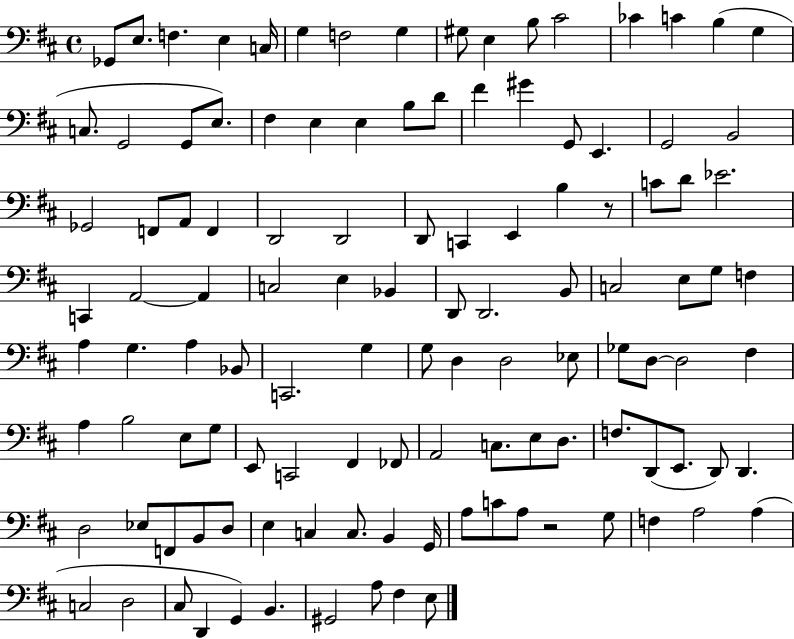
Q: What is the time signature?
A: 4/4